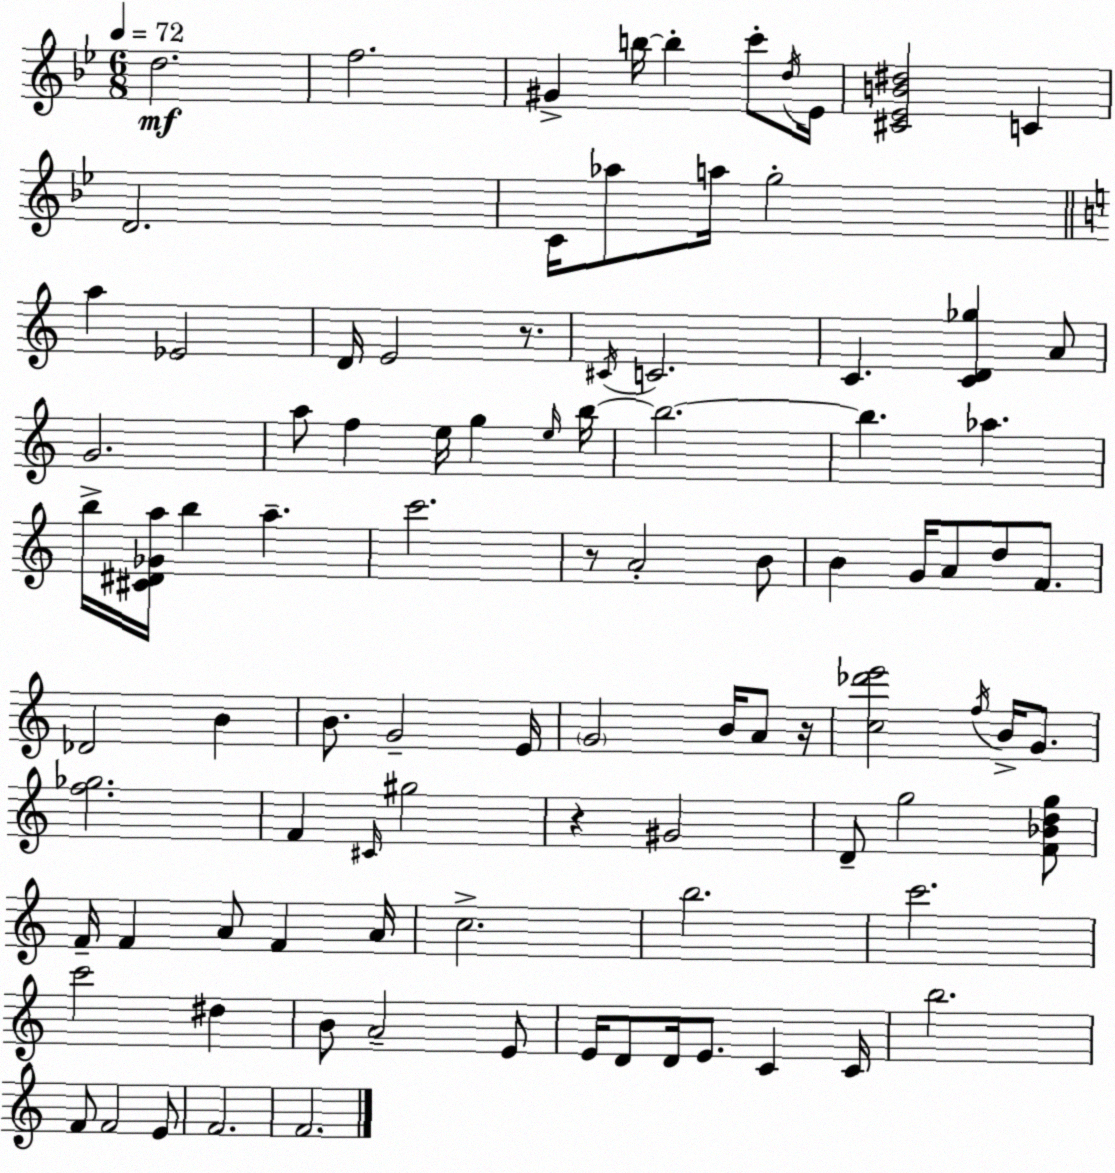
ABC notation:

X:1
T:
M:6/8
L:1/8
Q:1/4=72
K:Bb
!mf!d6 | f6 | !accent!^G2 =b/2- .=b2 .c' {/d/2} E/2 | [^CE=B^d]4 =C2 |
D6 | C/2 _a =a/2 .g4 ||
K:C
a2 _E4 | D/2 E4 z3/2 | {/^C/2} =C6 | C3 [CD_g]2 A |
G6 | a f2 e/2 g2 {e/2} b/2- | b6- | b3 _a3 |
!accent!b/2 [^C^D_Ga]/2 b2 !tenuto!a3 | c'6 | z .A4 B | B2 G/2 A d F3/2 |
_D4 B2 | B3/2 !tenuto!G4 E/2 | G4 B/2 A z/2 | [c_d'e']4 {/f/2} !accent!B/2 G3/2 |
[f_g]6 | F2 {^C/2} ^g4 | z2 ^G4 | !tenuto!D g4 [F_Bdg] |
!tenuto!F/2 F2 A F2 A/2 | !accent!c6 | b6 | c'6 |
c'4 ^d2 | B !tenuto!A4 E | E/2 D D/2 E3/2 C2 C/2 | b6 |
F F4 E | F6 | F6 |]